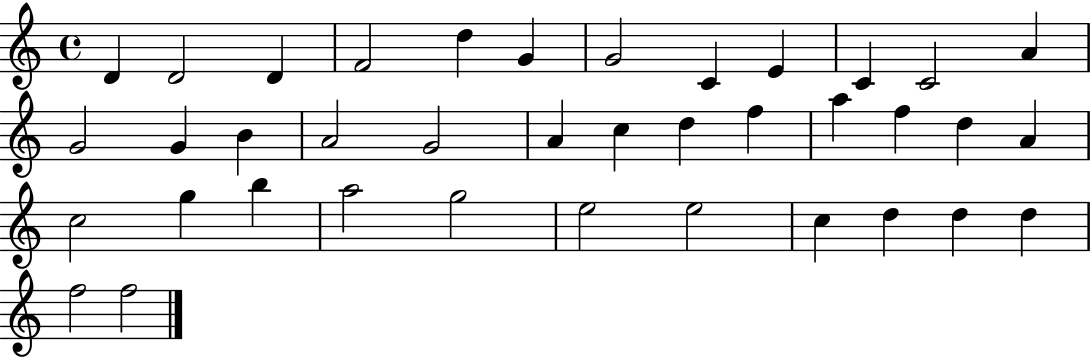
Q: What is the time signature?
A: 4/4